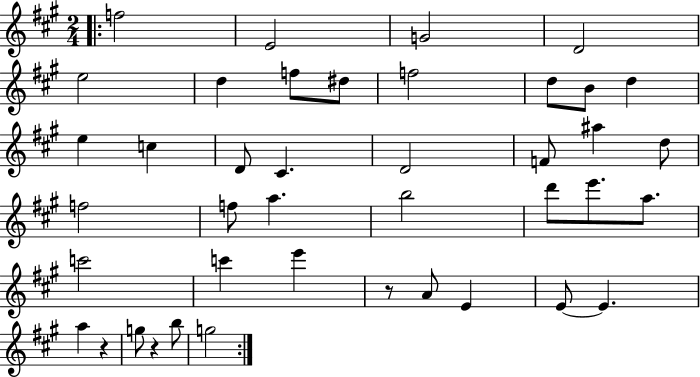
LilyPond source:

{
  \clef treble
  \numericTimeSignature
  \time 2/4
  \key a \major
  \repeat volta 2 { \bar ".|:" f''2 | e'2 | g'2 | d'2 | \break e''2 | d''4 f''8 dis''8 | f''2 | d''8 b'8 d''4 | \break e''4 c''4 | d'8 cis'4. | d'2 | f'8 ais''4 d''8 | \break f''2 | f''8 a''4. | b''2 | d'''8 e'''8. a''8. | \break c'''2 | c'''4 e'''4 | r8 a'8 e'4 | e'8~ e'4. | \break a''4 r4 | g''8 r4 b''8 | g''2 | }
}